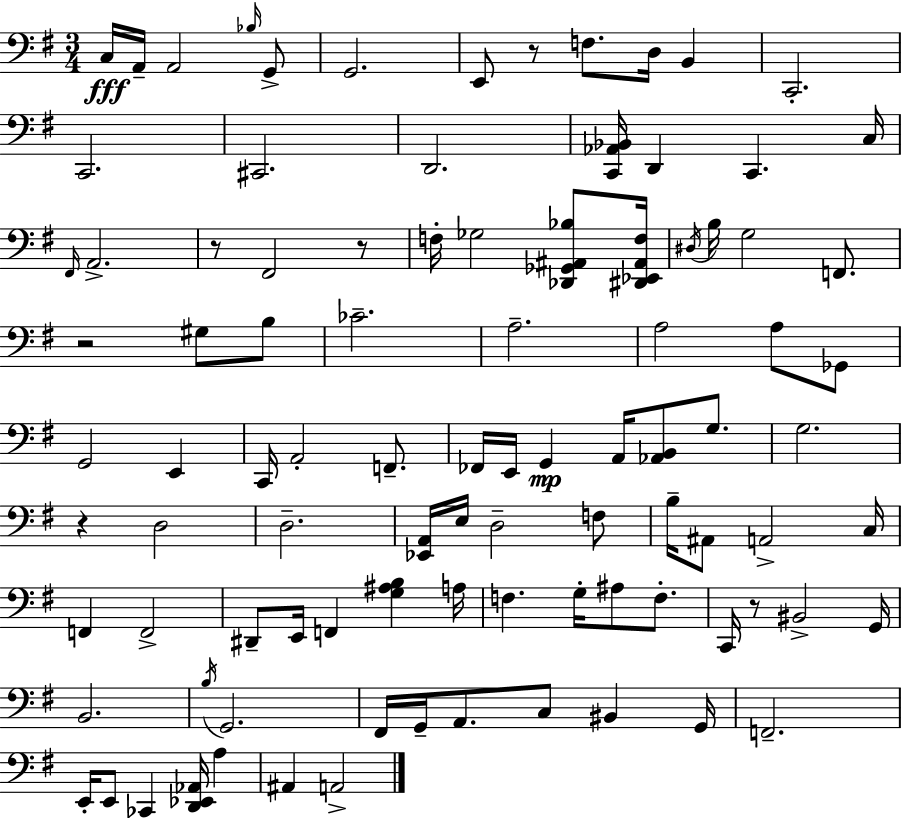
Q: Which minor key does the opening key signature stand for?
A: E minor